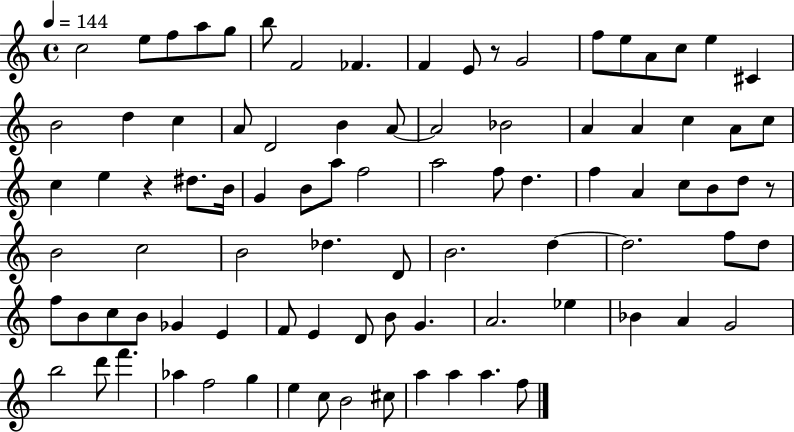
X:1
T:
M:C
L:1/8
Q:1/4=144
K:C
c4 e f a g | b F4 _F3 | F2 E z G4 | f e A c e2 ^C2 |
B4 d2 c2 | A D4 B2 A- | A4 _B4 | A2 A2 c2 A c |
c2 e2 z2 ^d3/2 B/2 | G2 B a f4 | a4 f d3 | f2 A2 c B d z |
B4 c4 | B4 _d3 =D | B6 d2- | d6 f d |
f B c B _G2 E2 | F E2 D B G3 | A6 _e2 | _B2 A2 G4 |
b4 d' f'3 | _a2 f4 g2 | e2 c B4 ^c | a2 a2 a3 f |]